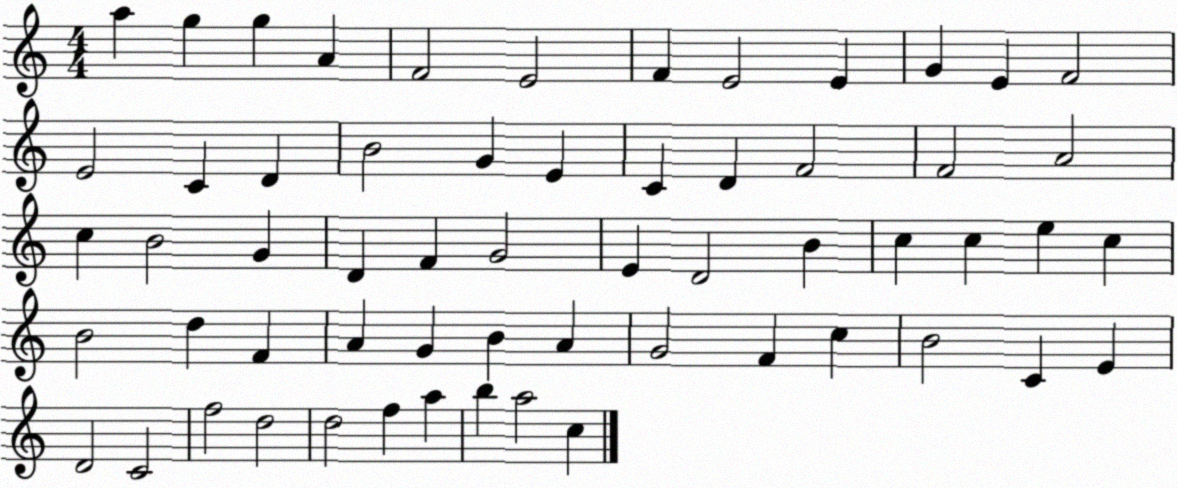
X:1
T:
M:4/4
L:1/8
K:C
a2 g2 g2 A2 | F4 E4 | F2 E4 E2 | G2 E2 F4 |
E4 C2 D2 | B4 G2 E2 | C2 D2 F4 | F4 A4 |
c2 B4 G2 | D2 F2 G4 | E2 D4 B2 | c2 c2 e2 c2 |
B4 d2 F2 | A2 G2 B2 A2 | G4 F2 c2 | B4 C2 E2 |
D4 C4 | f4 d4 | d4 f2 a2 | b2 a4 c2 |]